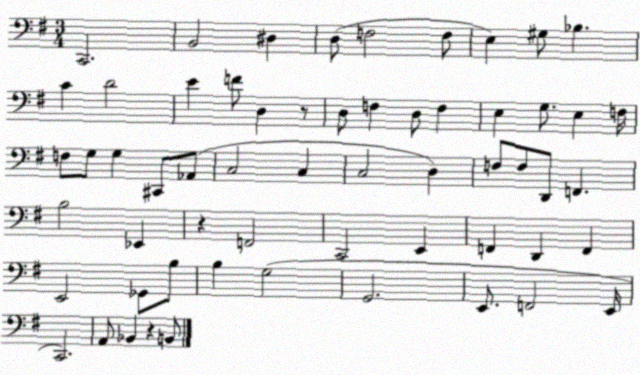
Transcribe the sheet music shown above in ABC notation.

X:1
T:
M:3/4
L:1/8
K:G clef=bass
C,,6 | B,,4 ^D,2 | (D, =F,4 =F, | E,2) ^G, _B,3 |
C2 D4 | E2 =F D,2 z | D, =F,2 D, =F,2 | E,2 G,3/2 E,2 =F,/2 |
=F, G, G,2 ^C,, (_A,, | C,4 C,2 | C,4 D,2) | =F, =F, D,, =F,,3 |
B,4 _E,,2 | z2 =F,,4 | C,,4 E,,2 | =F,,2 D,,2 =F,,2 |
E,,4 _G,, B, | B,2 (G,4 | G,,6 | E,,3/2 =F,,4 E,,/2 |
C,,6) | A,, _B,,2 z2 =B,, |]